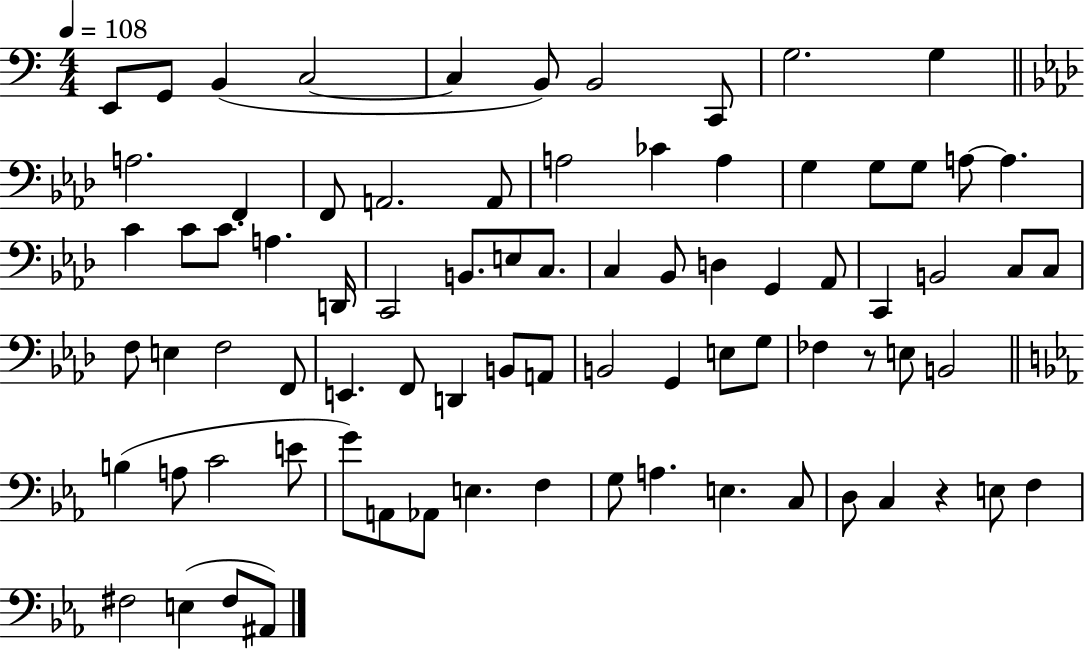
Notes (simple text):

E2/e G2/e B2/q C3/h C3/q B2/e B2/h C2/e G3/h. G3/q A3/h. F2/q F2/e A2/h. A2/e A3/h Cb4/q A3/q G3/q G3/e G3/e A3/e A3/q. C4/q C4/e C4/e. A3/q. D2/s C2/h B2/e. E3/e C3/e. C3/q Bb2/e D3/q G2/q Ab2/e C2/q B2/h C3/e C3/e F3/e E3/q F3/h F2/e E2/q. F2/e D2/q B2/e A2/e B2/h G2/q E3/e G3/e Fb3/q R/e E3/e B2/h B3/q A3/e C4/h E4/e G4/e A2/e Ab2/e E3/q. F3/q G3/e A3/q. E3/q. C3/e D3/e C3/q R/q E3/e F3/q F#3/h E3/q F#3/e A#2/e